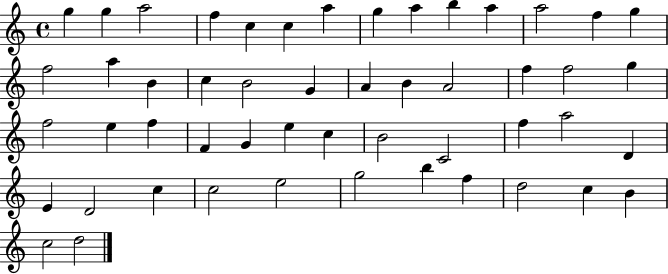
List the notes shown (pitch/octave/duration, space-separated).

G5/q G5/q A5/h F5/q C5/q C5/q A5/q G5/q A5/q B5/q A5/q A5/h F5/q G5/q F5/h A5/q B4/q C5/q B4/h G4/q A4/q B4/q A4/h F5/q F5/h G5/q F5/h E5/q F5/q F4/q G4/q E5/q C5/q B4/h C4/h F5/q A5/h D4/q E4/q D4/h C5/q C5/h E5/h G5/h B5/q F5/q D5/h C5/q B4/q C5/h D5/h